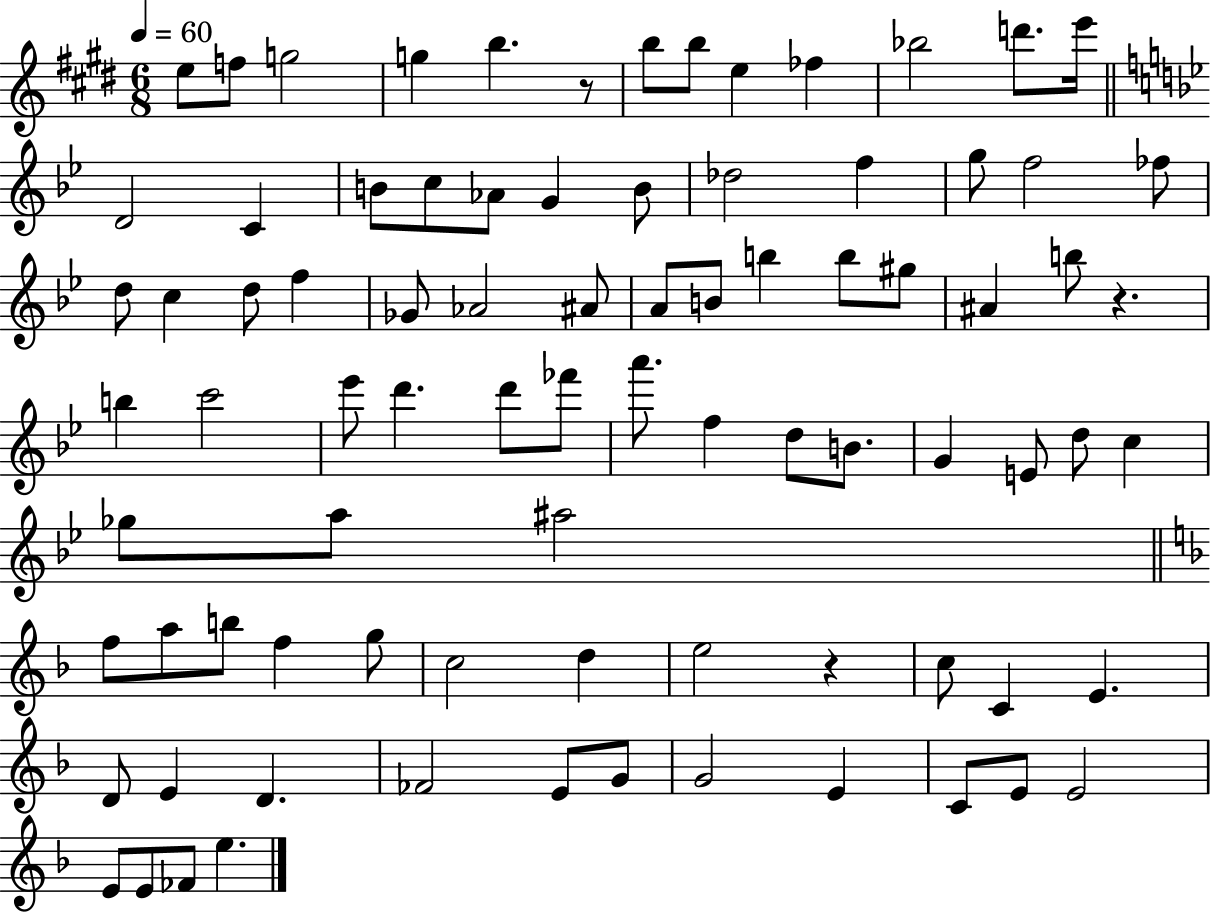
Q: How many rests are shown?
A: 3